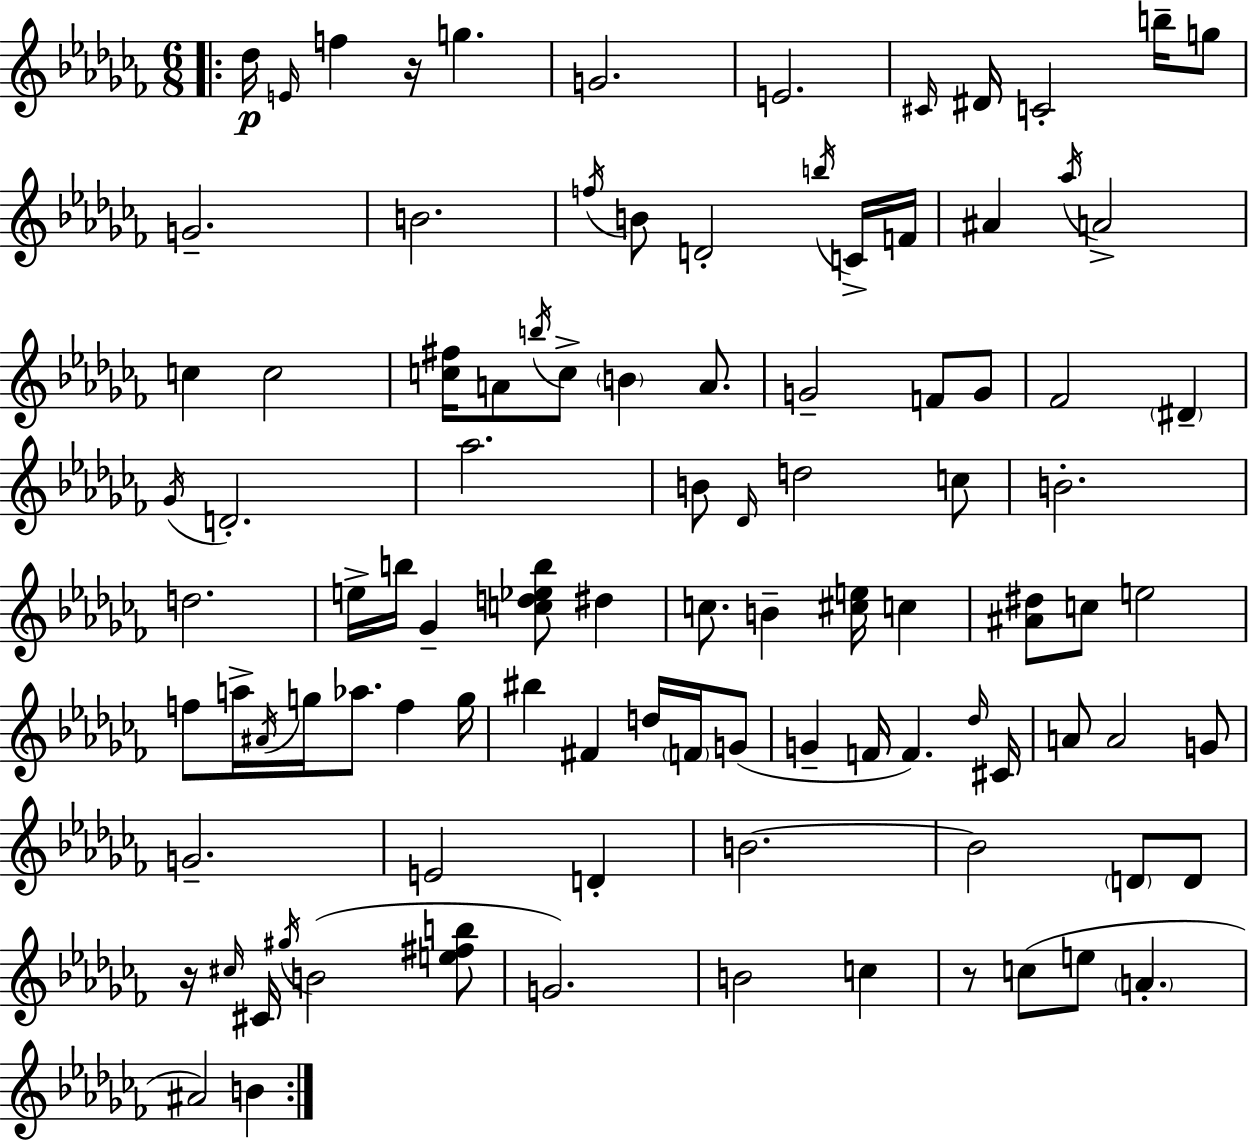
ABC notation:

X:1
T:
M:6/8
L:1/8
K:Abm
|: !p!d/2 {=E/2} =f2 z/2 =g3 | =G6 | =E6 | {^C/2} ^D/2 .=C4 !tenuto!=b/2 =g |
!tenuto!=G6 | =B6 | {/=f/2} =B .=D4 {/=b/2} !accent!=C/2 =F/2 | ^A2 {/_a/2} !accent!=A4 |
=c2 =c4 | [=c^f]/2 =A {/=b/2} !accent!=c =B2 =A3/2 | !tenuto!=G4 =F =G | F4 !tenuto!^D2 |
{/G/2} .=D6 | a6 | =B {D/2} =d4 =c | .=B6 |
=d6 | !accent!=e/2 =b/2 !tenuto!G2 [=c=d_e=b] ^d2 | =c3/2 !tenuto!=B2 [^c=e]/2 =c2 | [^A^d] =c =e4 |
=f !accent!=a/2 {/^A/2} =g/2 _a3/2 =f2 =g/2 | ^b2 ^F2 =d/2 =F/2 (=G | !tenuto!=G2 =F/2 =F3) {d/2} ^C/2 | =A =A4 =G |
!tenuto!=G6 | =E4 .=D2 | =B6- | =B4 =D =D |
z/2 {^c/2} ^C/2 {/^g/2} (=B4 [=e^f=b] | =G6) | =B4 =c2 | z (=c =e .=A3 |
^A4) =B2 :|